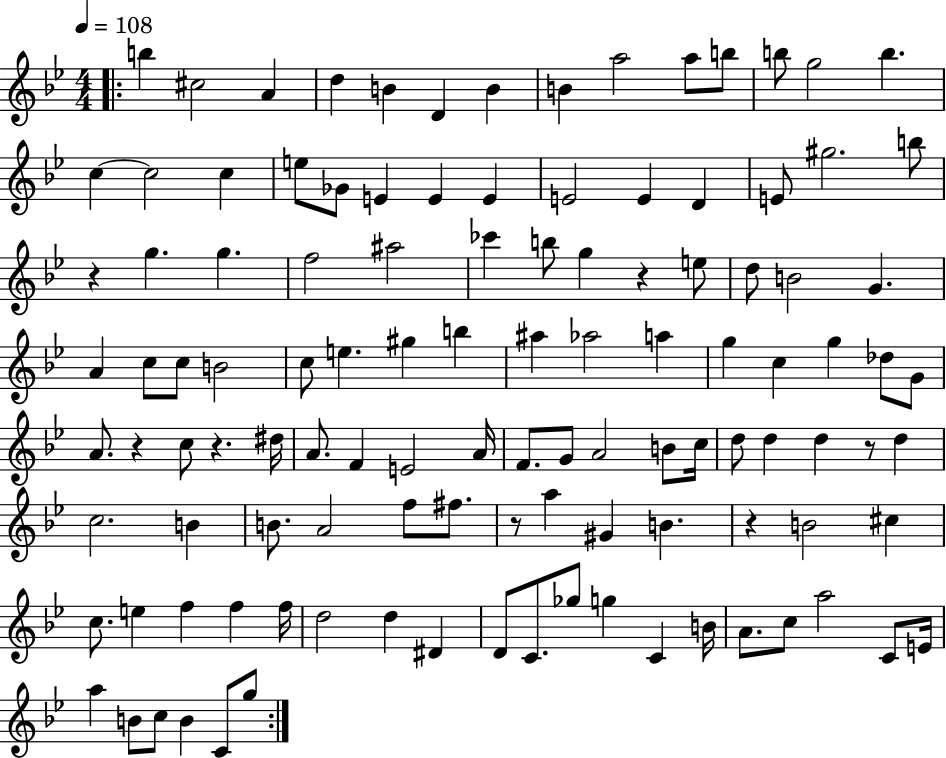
B5/q C#5/h A4/q D5/q B4/q D4/q B4/q B4/q A5/h A5/e B5/e B5/e G5/h B5/q. C5/q C5/h C5/q E5/e Gb4/e E4/q E4/q E4/q E4/h E4/q D4/q E4/e G#5/h. B5/e R/q G5/q. G5/q. F5/h A#5/h Cb6/q B5/e G5/q R/q E5/e D5/e B4/h G4/q. A4/q C5/e C5/e B4/h C5/e E5/q. G#5/q B5/q A#5/q Ab5/h A5/q G5/q C5/q G5/q Db5/e G4/e A4/e. R/q C5/e R/q. D#5/s A4/e. F4/q E4/h A4/s F4/e. G4/e A4/h B4/e C5/s D5/e D5/q D5/q R/e D5/q C5/h. B4/q B4/e. A4/h F5/e F#5/e. R/e A5/q G#4/q B4/q. R/q B4/h C#5/q C5/e. E5/q F5/q F5/q F5/s D5/h D5/q D#4/q D4/e C4/e. Gb5/e G5/q C4/q B4/s A4/e. C5/e A5/h C4/e E4/s A5/q B4/e C5/e B4/q C4/e G5/e